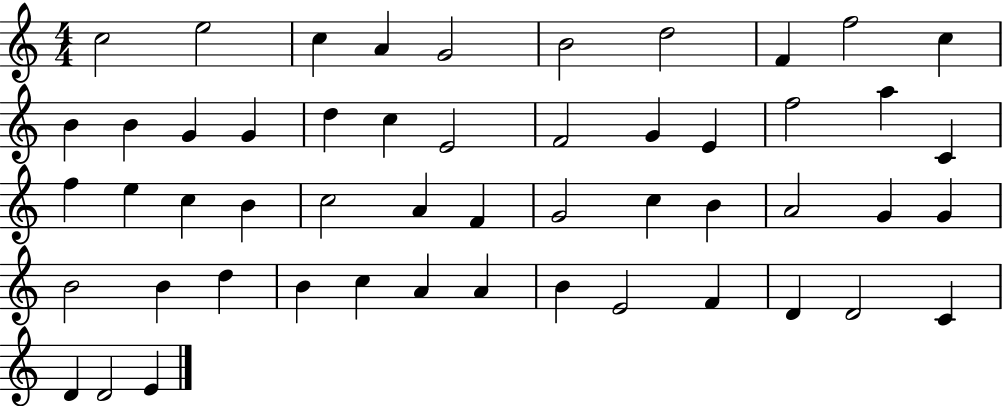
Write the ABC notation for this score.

X:1
T:
M:4/4
L:1/8
K:C
c4 e4 | c2 A2 G4 | B4 d4 | F2 f4 c2 |
B2 B2 G2 G2 | d2 c2 E4 | F4 G2 E2 | f4 a2 C2 |
f2 e2 c2 B2 | c4 A2 F2 | G4 c2 B2 | A4 G2 G2 |
B4 B2 d2 | B2 c2 A2 A2 | B2 E4 F2 | D2 D4 C2 |
D2 D4 E2 |]